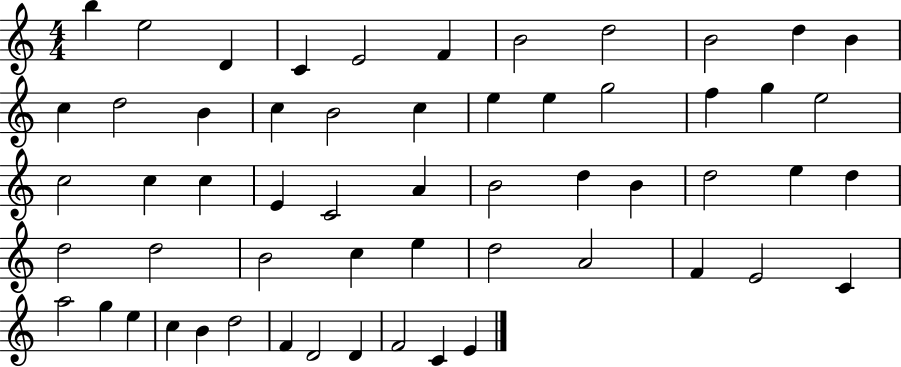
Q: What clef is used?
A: treble